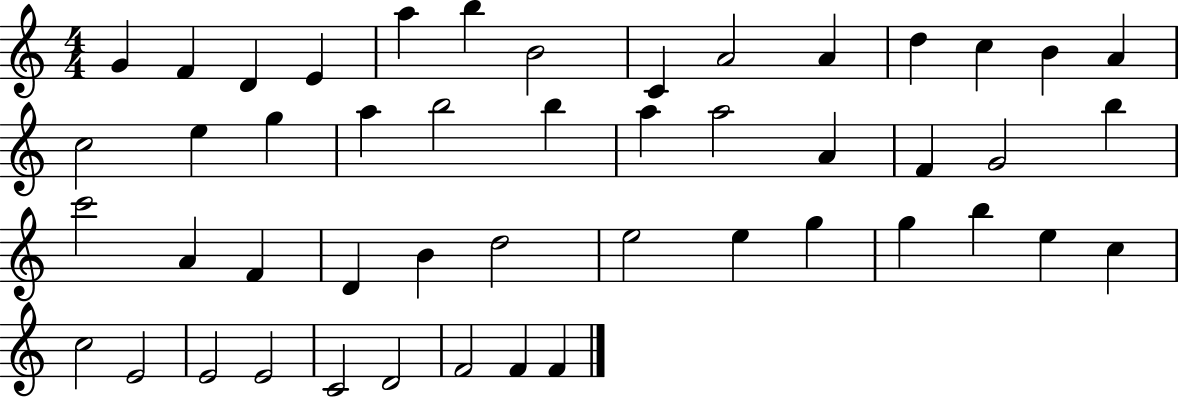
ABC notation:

X:1
T:
M:4/4
L:1/8
K:C
G2 F2 D2 E2 | a2 b2 B4 | C2 A4 A2 | d2 c2 B2 A2 |
c4 e2 g2 | a2 b4 b2 | a2 a4 A2 | F2 G4 b2 |
c'4 A2 F2 | D2 B2 d4 | e4 e2 g2 | g2 b2 e2 c2 |
c4 E4 | E4 E4 | C4 D4 | F4 F2 F2 |]